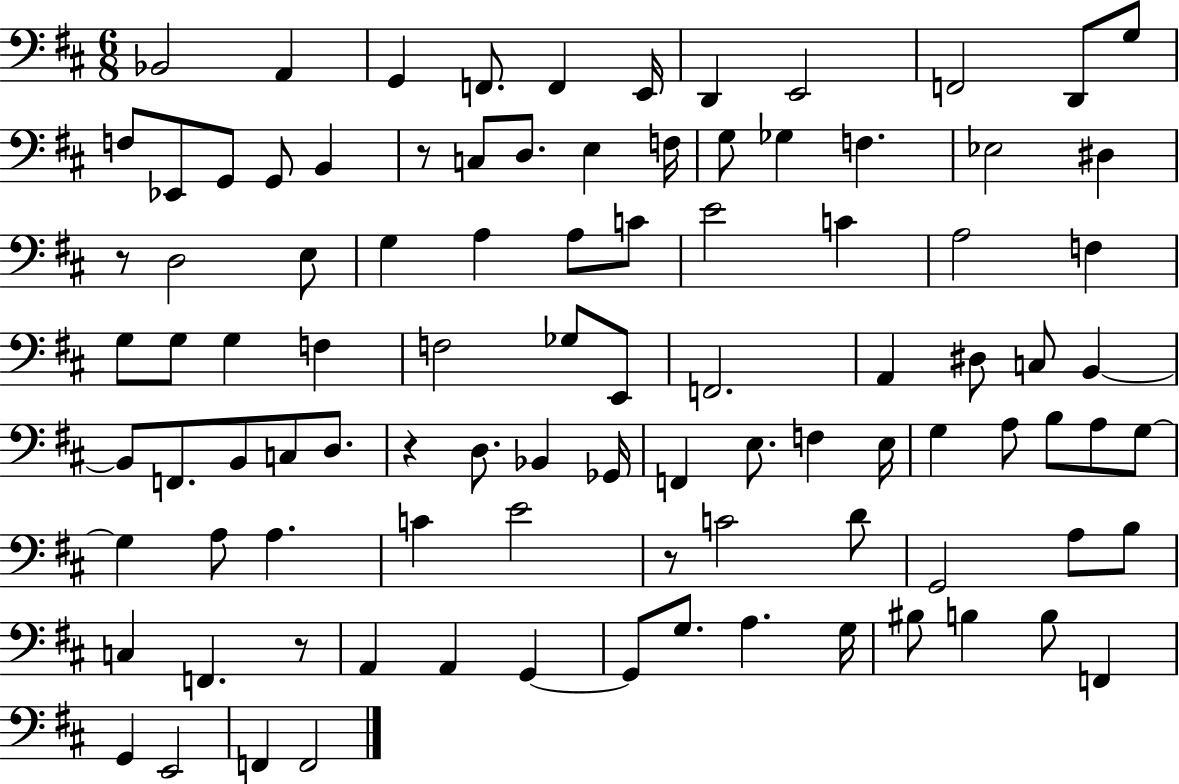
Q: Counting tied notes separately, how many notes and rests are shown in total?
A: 96